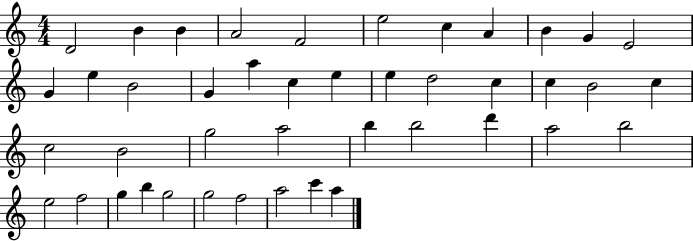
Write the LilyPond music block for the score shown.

{
  \clef treble
  \numericTimeSignature
  \time 4/4
  \key c \major
  d'2 b'4 b'4 | a'2 f'2 | e''2 c''4 a'4 | b'4 g'4 e'2 | \break g'4 e''4 b'2 | g'4 a''4 c''4 e''4 | e''4 d''2 c''4 | c''4 b'2 c''4 | \break c''2 b'2 | g''2 a''2 | b''4 b''2 d'''4 | a''2 b''2 | \break e''2 f''2 | g''4 b''4 g''2 | g''2 f''2 | a''2 c'''4 a''4 | \break \bar "|."
}